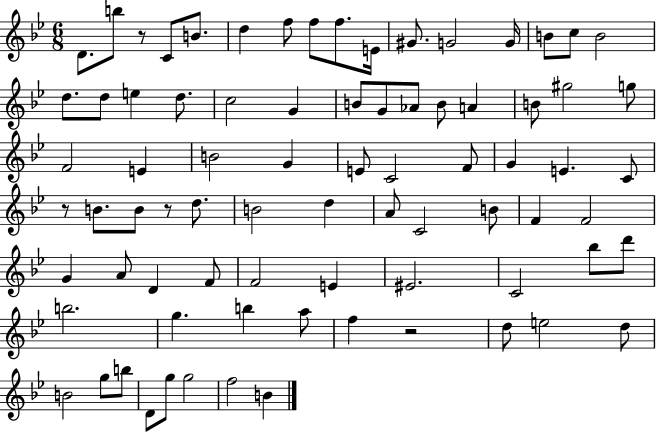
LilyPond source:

{
  \clef treble
  \numericTimeSignature
  \time 6/8
  \key bes \major
  d'8. b''8 r8 c'8 b'8. | d''4 f''8 f''8 f''8. e'16 | gis'8. g'2 g'16 | b'8 c''8 b'2 | \break d''8. d''8 e''4 d''8. | c''2 g'4 | b'8 g'8 aes'8 b'8 a'4 | b'8 gis''2 g''8 | \break f'2 e'4 | b'2 g'4 | e'8 c'2 f'8 | g'4 e'4. c'8 | \break r8 b'8. b'8 r8 d''8. | b'2 d''4 | a'8 c'2 b'8 | f'4 f'2 | \break g'4 a'8 d'4 f'8 | f'2 e'4 | eis'2. | c'2 bes''8 d'''8 | \break b''2. | g''4. b''4 a''8 | f''4 r2 | d''8 e''2 d''8 | \break b'2 g''8 b''8 | d'8 g''8 g''2 | f''2 b'4 | \bar "|."
}